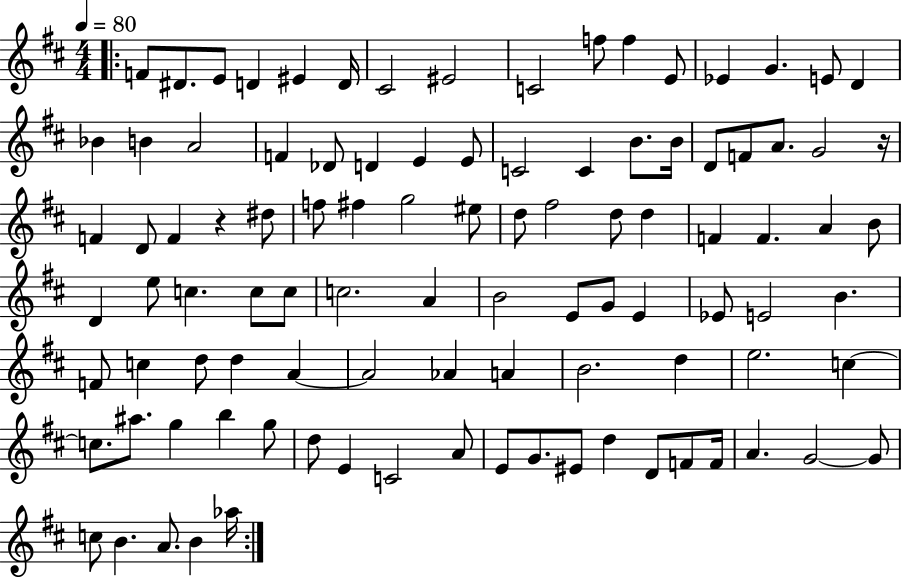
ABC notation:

X:1
T:
M:4/4
L:1/8
Q:1/4=80
K:D
|: =F ^D3/2 E =D2 ^E2 =D/2 | C4 ^E4 | =C4 =f =f2 E | _E2 G3 =E D2 |
_B2 =B2 A4 | =F2 _D =D2 E2 E | =C4 =C2 B3/2 B/2 | D =F A3/2 G4 z/2 |
=F2 D =F2 z2 ^d | =f ^f2 g4 ^e | d f4 d d2 | =F2 =F3 A2 B |
D2 e =c3 =c =c | =c6 A2 | B4 E G E2 | _E =E4 B3 |
=F =c2 d d2 A2- | A4 _A2 =A2 | B6 d2 | e6 =c2- |
=c3/2 ^a3/2 g2 b2 g | d E2 =C4 A | E G3/2 ^E d2 D =F =F/2 | A3 G4- G |
=c B3 A3/2 B2 _a/2 :|